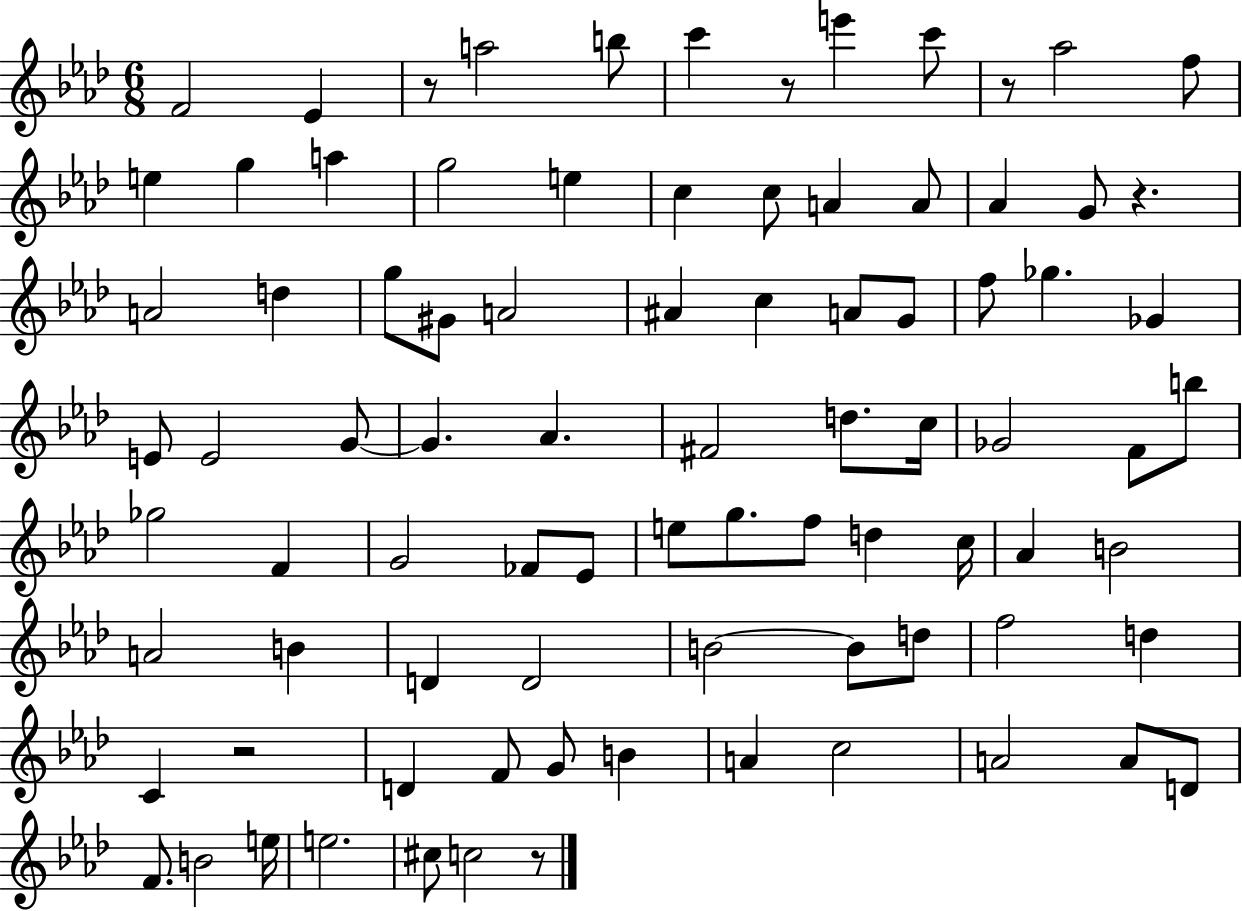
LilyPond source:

{
  \clef treble
  \numericTimeSignature
  \time 6/8
  \key aes \major
  f'2 ees'4 | r8 a''2 b''8 | c'''4 r8 e'''4 c'''8 | r8 aes''2 f''8 | \break e''4 g''4 a''4 | g''2 e''4 | c''4 c''8 a'4 a'8 | aes'4 g'8 r4. | \break a'2 d''4 | g''8 gis'8 a'2 | ais'4 c''4 a'8 g'8 | f''8 ges''4. ges'4 | \break e'8 e'2 g'8~ | g'4. aes'4. | fis'2 d''8. c''16 | ges'2 f'8 b''8 | \break ges''2 f'4 | g'2 fes'8 ees'8 | e''8 g''8. f''8 d''4 c''16 | aes'4 b'2 | \break a'2 b'4 | d'4 d'2 | b'2~ b'8 d''8 | f''2 d''4 | \break c'4 r2 | d'4 f'8 g'8 b'4 | a'4 c''2 | a'2 a'8 d'8 | \break f'8. b'2 e''16 | e''2. | cis''8 c''2 r8 | \bar "|."
}